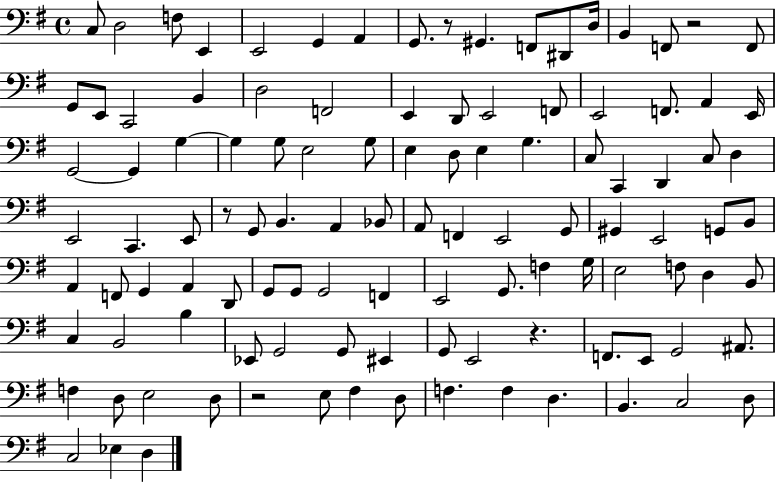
C3/e D3/h F3/e E2/q E2/h G2/q A2/q G2/e. R/e G#2/q. F2/e D#2/e D3/s B2/q F2/e R/h F2/e G2/e E2/e C2/h B2/q D3/h F2/h E2/q D2/e E2/h F2/e E2/h F2/e. A2/q E2/s G2/h G2/q G3/q G3/q G3/e E3/h G3/e E3/q D3/e E3/q G3/q. C3/e C2/q D2/q C3/e D3/q E2/h C2/q. E2/e R/e G2/e B2/q. A2/q Bb2/e A2/e F2/q E2/h G2/e G#2/q E2/h G2/e B2/e A2/q F2/e G2/q A2/q D2/e G2/e G2/e G2/h F2/q E2/h G2/e. F3/q G3/s E3/h F3/e D3/q B2/e C3/q B2/h B3/q Eb2/e G2/h G2/e E#2/q G2/e E2/h R/q. F2/e. E2/e G2/h A#2/e. F3/q D3/e E3/h D3/e R/h E3/e F#3/q D3/e F3/q. F3/q D3/q. B2/q. C3/h D3/e C3/h Eb3/q D3/q